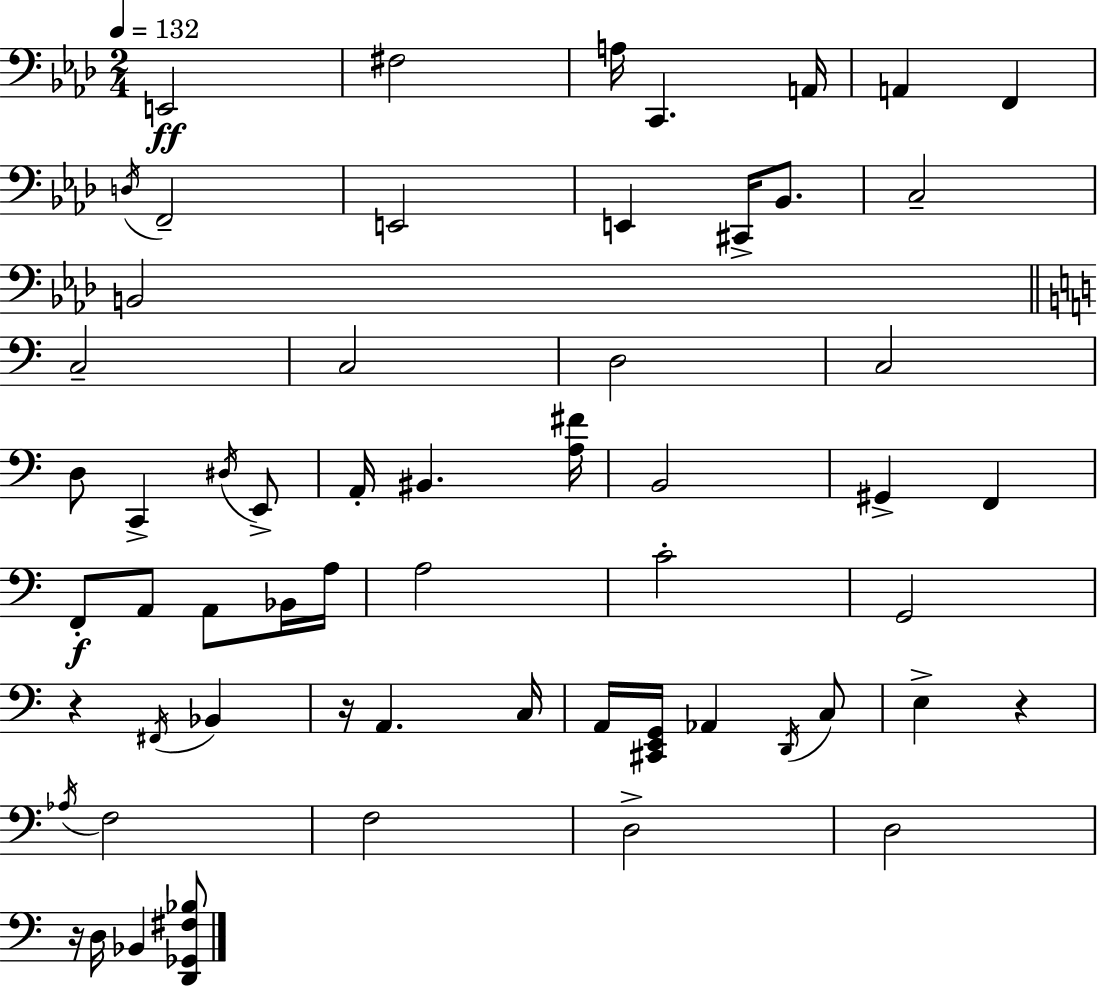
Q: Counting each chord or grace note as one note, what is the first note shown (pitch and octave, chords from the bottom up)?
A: E2